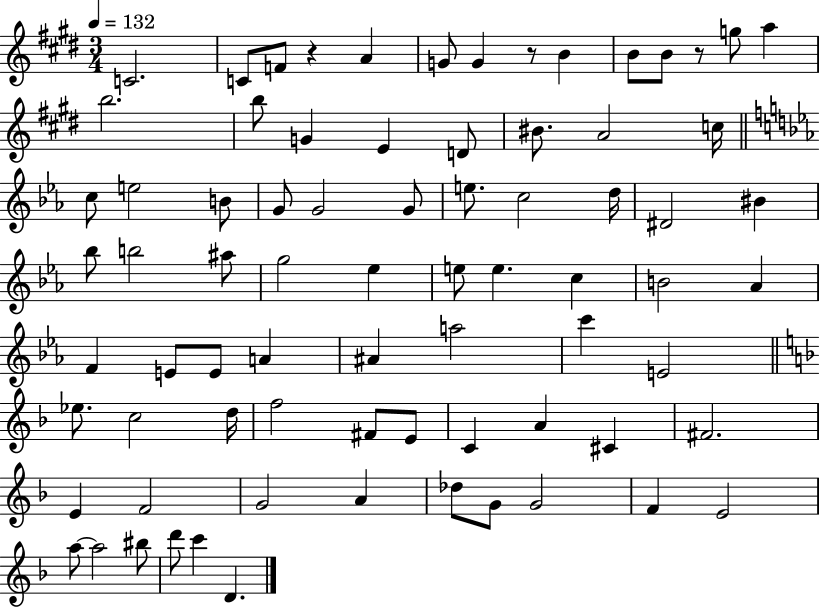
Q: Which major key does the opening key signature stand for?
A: E major